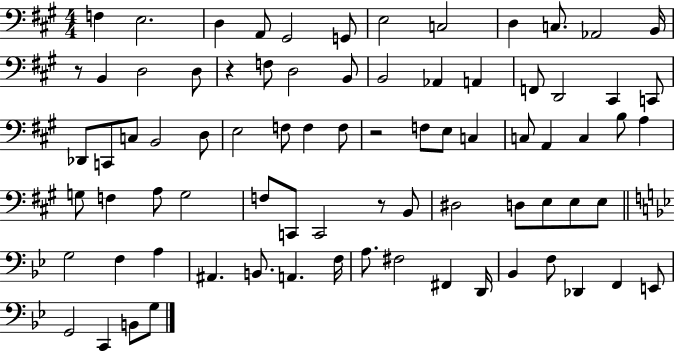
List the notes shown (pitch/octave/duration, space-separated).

F3/q E3/h. D3/q A2/e G#2/h G2/e E3/h C3/h D3/q C3/e. Ab2/h B2/s R/e B2/q D3/h D3/e R/q F3/e D3/h B2/e B2/h Ab2/q A2/q F2/e D2/h C#2/q C2/e Db2/e C2/e C3/e B2/h D3/e E3/h F3/e F3/q F3/e R/h F3/e E3/e C3/q C3/e A2/q C3/q B3/e A3/q G3/e F3/q A3/e G3/h F3/e C2/e C2/h R/e B2/e D#3/h D3/e E3/e E3/e E3/e G3/h F3/q A3/q A#2/q. B2/e. A2/q. F3/s A3/e. F#3/h F#2/q D2/s Bb2/q F3/e Db2/q F2/q E2/e G2/h C2/q B2/e G3/e